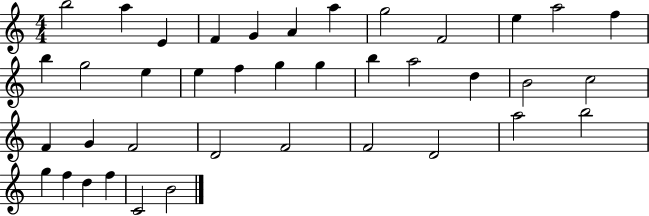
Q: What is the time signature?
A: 4/4